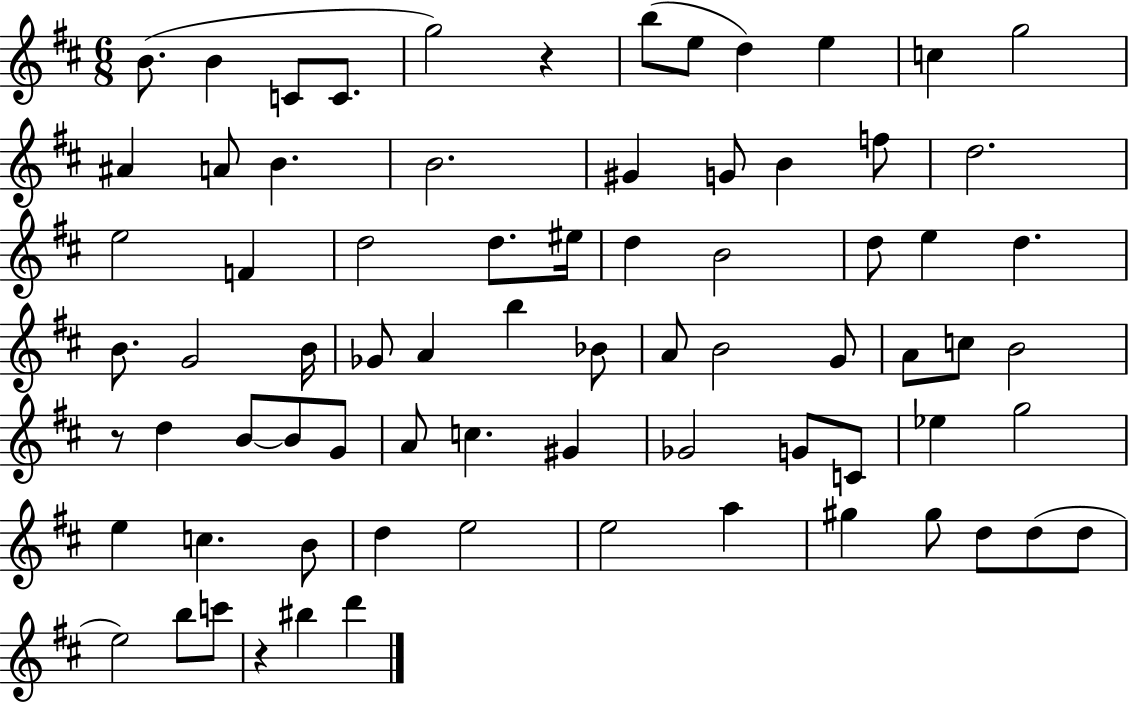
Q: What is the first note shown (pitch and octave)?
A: B4